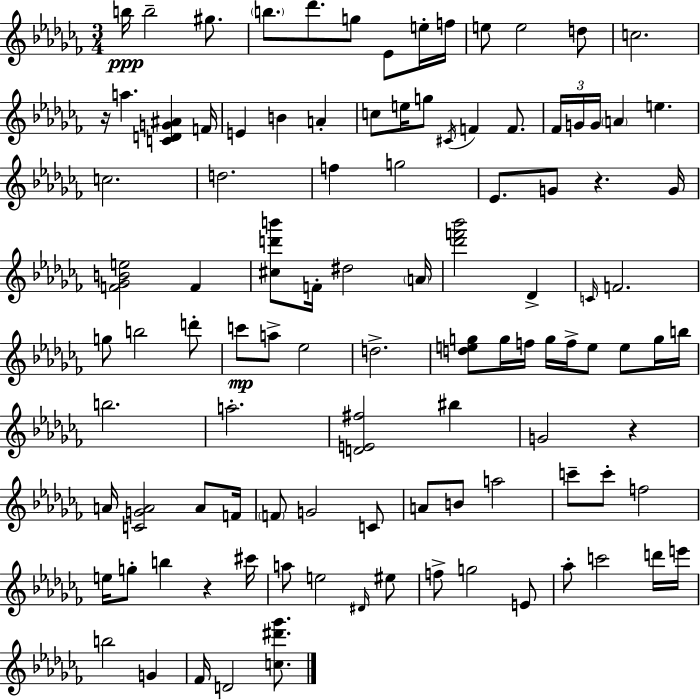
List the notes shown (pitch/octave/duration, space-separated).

B5/s B5/h G#5/e. B5/e. Db6/e. G5/e Eb4/e E5/s F5/s E5/e E5/h D5/e C5/h. R/s A5/q. [C4,D4,G4,A#4]/q F4/s E4/q B4/q A4/q C5/e E5/s G5/e {C#4/s} F4/q F4/e. 3(Fb4/s G4/s G4/s) A4/q E5/q. C5/h. D5/h. F5/q G5/h Eb4/e. G4/e R/q. G4/s [F4,Gb4,B4,E5]/h F4/q [C#5,D6,B6]/e F4/s D#5/h A4/s [Db6,F6,Bb6]/h Db4/q {C4/s} F4/h. G5/e B5/h D6/e C6/e A5/e Eb5/h D5/h. [D5,E5,G5]/e G5/s F5/s G5/s F5/s E5/e E5/e G5/s B5/s B5/h. A5/h. [D4,E4,F#5]/h B#5/q G4/h R/q A4/s [C4,G4,A4]/h A4/e F4/s F4/e G4/h C4/e A4/e B4/e A5/h C6/e C6/e F5/h E5/s G5/e B5/q R/q C#6/s A5/e E5/h {D#4/s} E#5/e F5/e G5/h E4/e Ab5/e C6/h D6/s E6/s B5/h G4/q Fb4/s D4/h [C5,D#6,Gb6]/e.